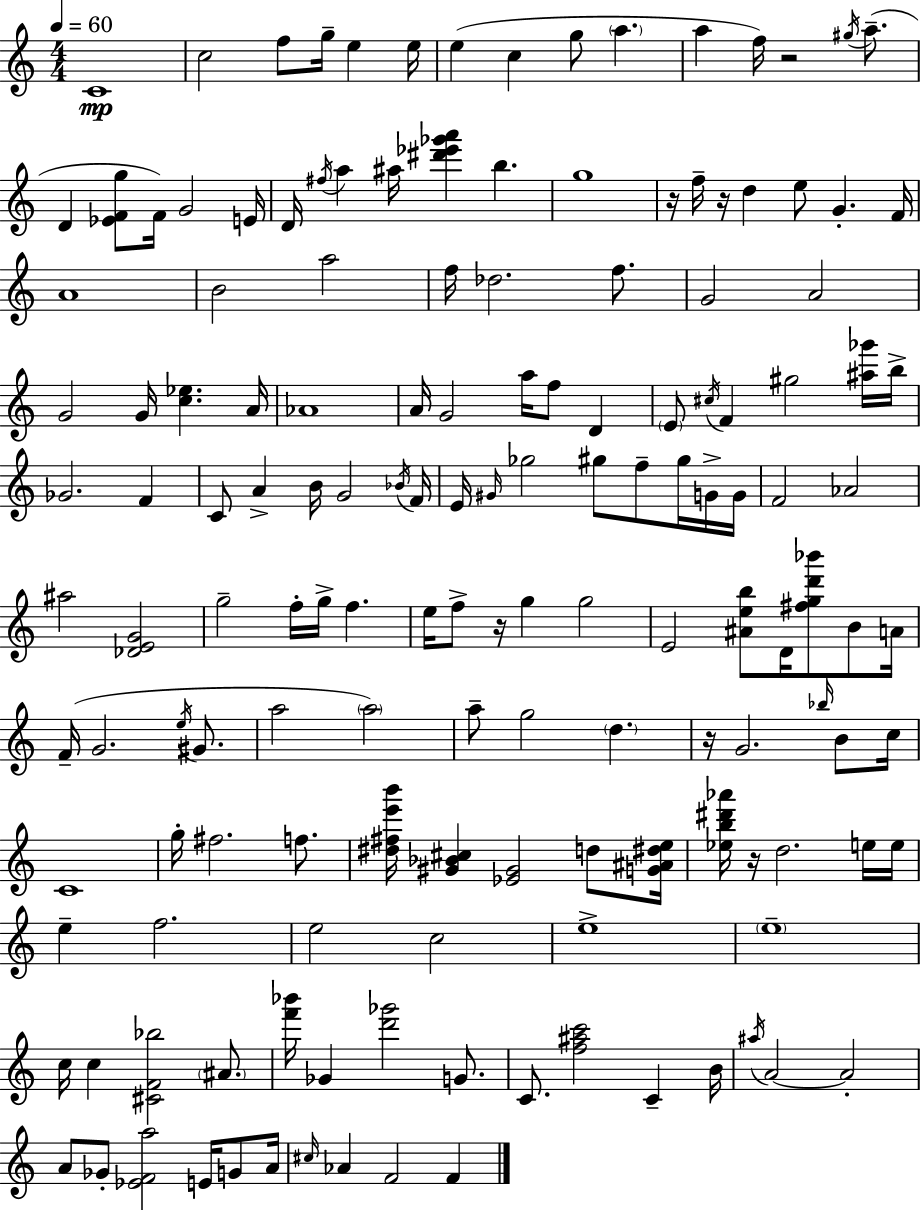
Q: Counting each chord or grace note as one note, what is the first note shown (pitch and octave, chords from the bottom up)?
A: C4